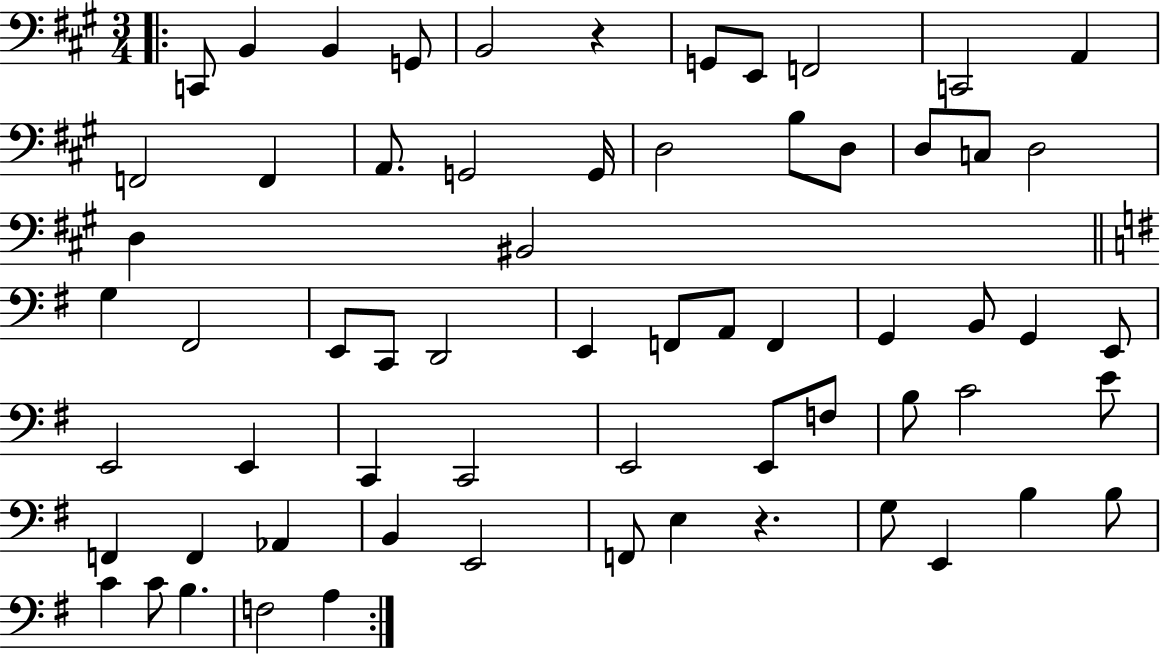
C2/e B2/q B2/q G2/e B2/h R/q G2/e E2/e F2/h C2/h A2/q F2/h F2/q A2/e. G2/h G2/s D3/h B3/e D3/e D3/e C3/e D3/h D3/q B#2/h G3/q F#2/h E2/e C2/e D2/h E2/q F2/e A2/e F2/q G2/q B2/e G2/q E2/e E2/h E2/q C2/q C2/h E2/h E2/e F3/e B3/e C4/h E4/e F2/q F2/q Ab2/q B2/q E2/h F2/e E3/q R/q. G3/e E2/q B3/q B3/e C4/q C4/e B3/q. F3/h A3/q